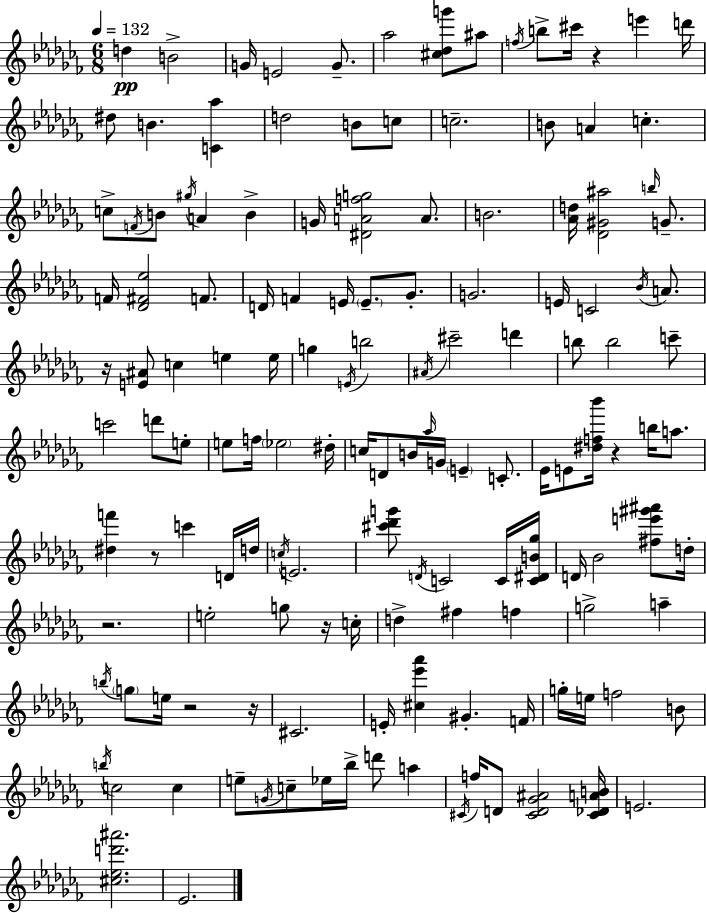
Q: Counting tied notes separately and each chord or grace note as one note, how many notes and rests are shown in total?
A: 143